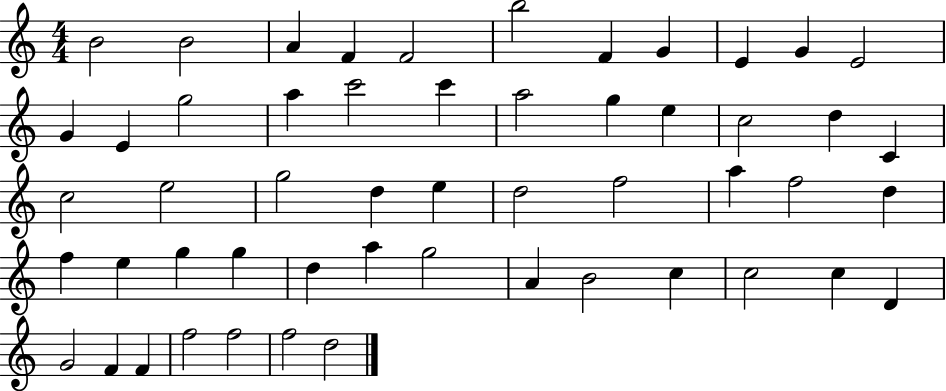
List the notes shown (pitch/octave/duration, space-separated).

B4/h B4/h A4/q F4/q F4/h B5/h F4/q G4/q E4/q G4/q E4/h G4/q E4/q G5/h A5/q C6/h C6/q A5/h G5/q E5/q C5/h D5/q C4/q C5/h E5/h G5/h D5/q E5/q D5/h F5/h A5/q F5/h D5/q F5/q E5/q G5/q G5/q D5/q A5/q G5/h A4/q B4/h C5/q C5/h C5/q D4/q G4/h F4/q F4/q F5/h F5/h F5/h D5/h